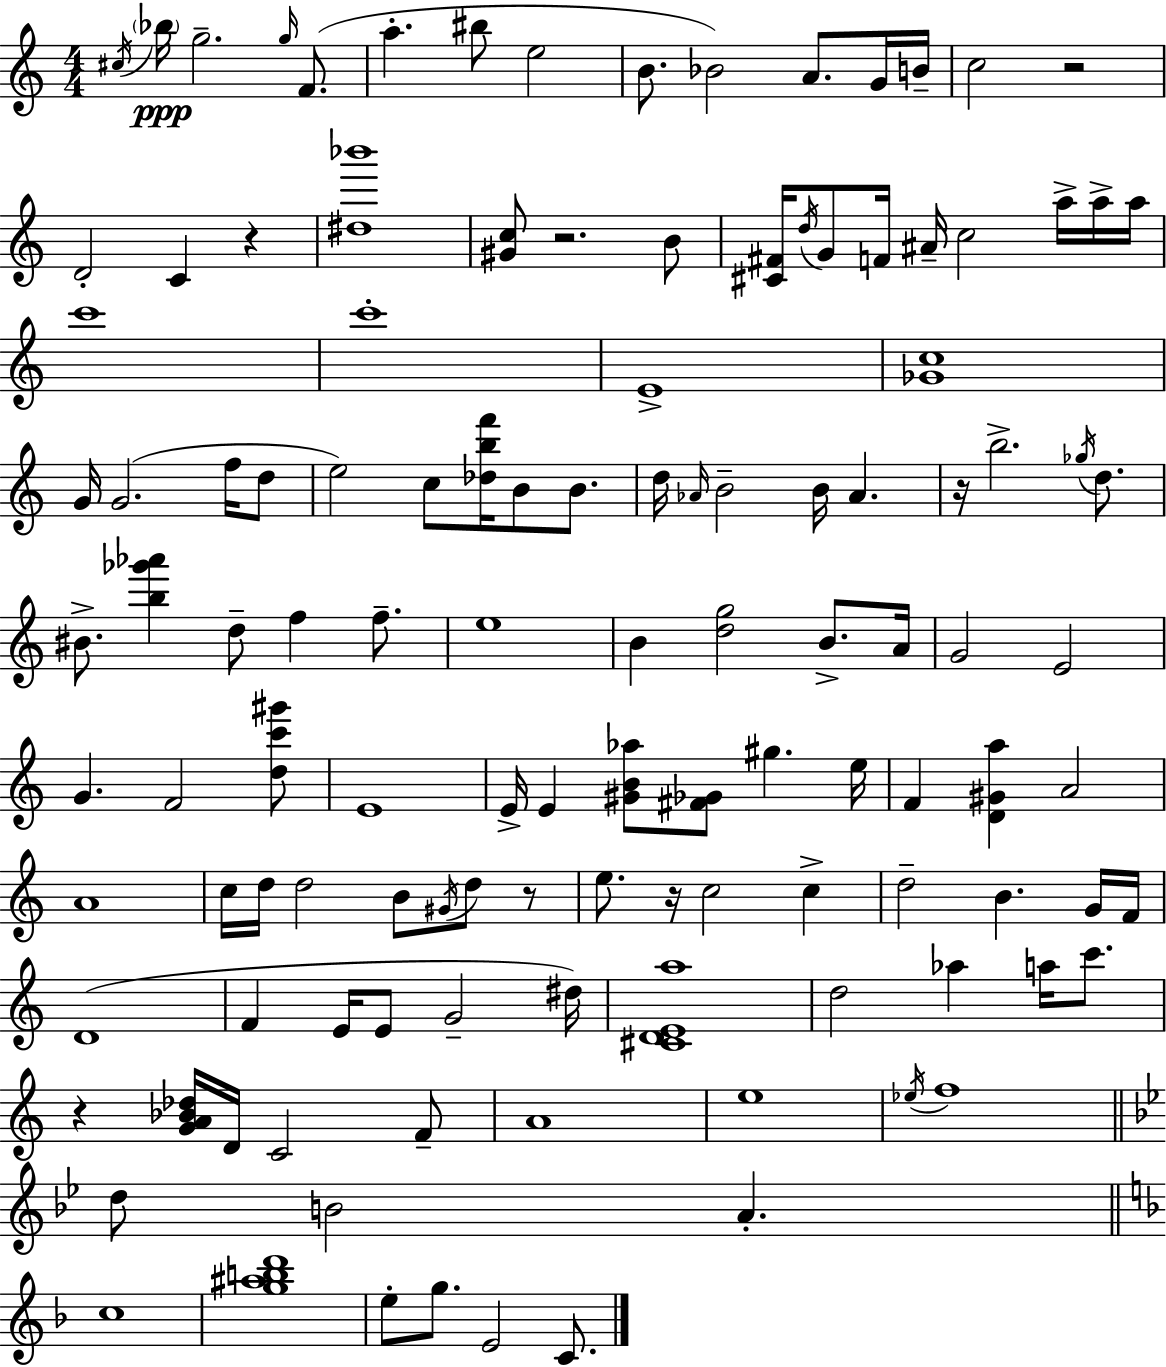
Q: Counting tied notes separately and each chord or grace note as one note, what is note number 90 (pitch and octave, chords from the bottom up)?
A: F4